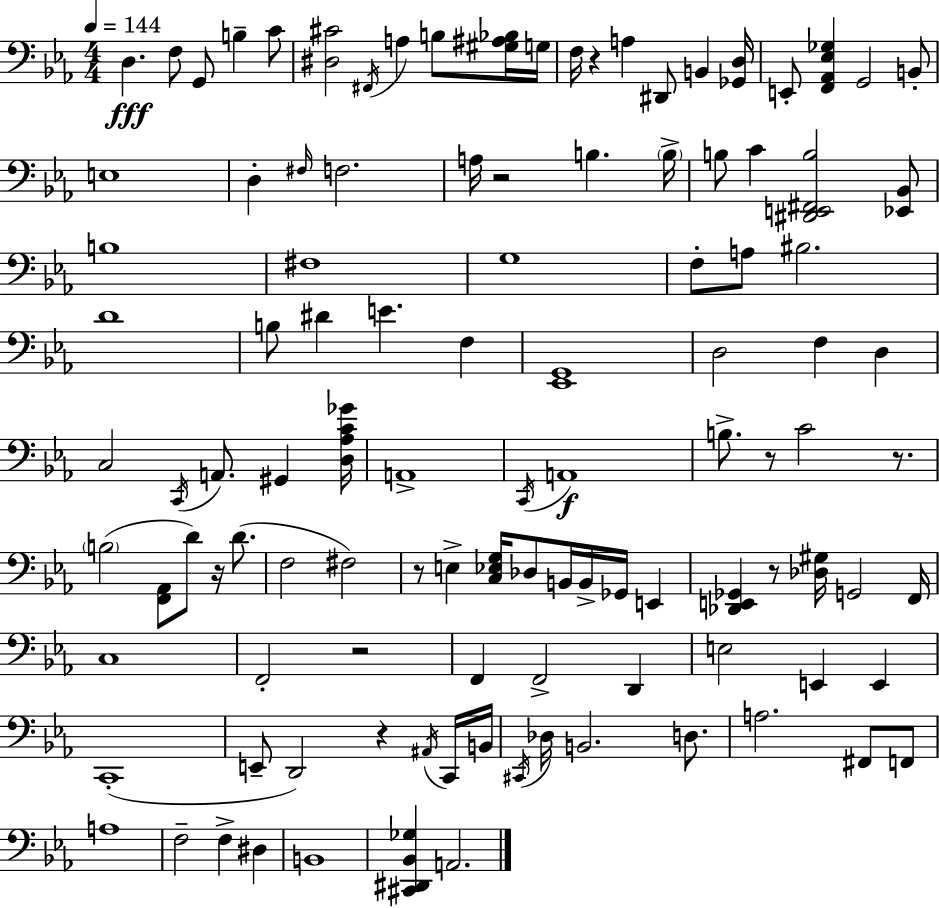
{
  \clef bass
  \numericTimeSignature
  \time 4/4
  \key ees \major
  \tempo 4 = 144
  d4.\fff f8 g,8 b4-- c'8 | <dis cis'>2 \acciaccatura { fis,16 } a4 b8 <gis ais bes>16 g16 | f16 r4 a4 dis,8 b,4 <ges, d>16 | e,8-. <f, aes, ees ges>4 g,2 b,8-. | \break e1 | d4-. \grace { fis16 } f2. | a16 r2 b4. \parenthesize b16-> | b8 c'4 <dis, e, fis, b>2 <ees, bes,>8 | \break b1 | fis1 | g1 | f8-. a8 bis2. | \break d'1 | b8 dis'4 e'4. f4 | <ees, g,>1 | d2 f4 d4 | \break c2 \acciaccatura { c,16 } a,8. gis,4 <d aes c' ges'>16 | a,1-> | \acciaccatura { c,16 } a,1\f | b8.-> r8 c'2 r8. | \break \parenthesize b2( <f, aes,>8 d'8) r16 d'8.( | f2 fis2) | r8 e4-> <c ees g>16 des8 b,16 b,16-> ges,16 e,4 | <des, e, ges,>4 r8 <des gis>16 g,2 f,16 | \break c1 | f,2-. r2 | f,4 f,2-> d,4 | e2 e,4 e,4 | \break c,1-.( | e,8-- d,2) r4 \acciaccatura { ais,16 } c,16 b,16 | \acciaccatura { cis,16 } des16 b,2. d8. | a2. fis,8 f,8 | \break a1 | f2-- f4-> dis4 | b,1 | <cis, dis, bes, ges>4 a,2. | \break \bar "|."
}